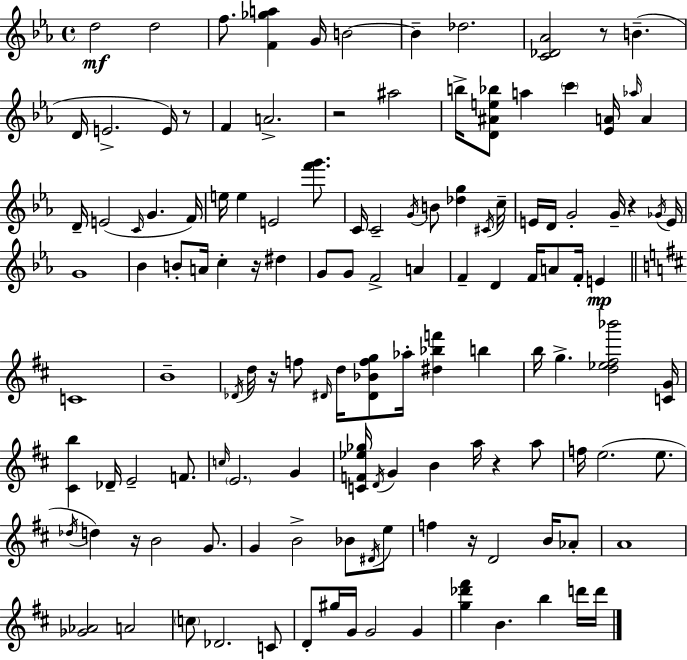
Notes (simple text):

D5/h D5/h F5/e. [F4,Gb5,A5]/q G4/s B4/h B4/q Db5/h. [C4,Db4,Ab4]/h R/e B4/q. D4/s E4/h. E4/s R/e F4/q A4/h. R/h A#5/h B5/s [D4,A#4,E5,Bb5]/e A5/q C6/q [Eb4,A4]/s {Ab5/s} A4/q D4/s E4/h {C4/s} G4/q. F4/s E5/s E5/q E4/h [F6,G6]/e. C4/s C4/h {G4/s} B4/e [Db5,G5]/q {C#4/s} C5/s E4/s D4/s G4/h G4/s R/q {Gb4/s} E4/s G4/w Bb4/q B4/e A4/s C5/q R/s D#5/q G4/e G4/e F4/h A4/q F4/q D4/q F4/s A4/e F4/s E4/q C4/w B4/w {Db4/s} D5/s R/s F5/e {D#4/s} D5/s [D#4,Bb4,F5,G5]/e Ab5/s [D#5,Bb5,F6]/q B5/q B5/s G5/q. [D5,Eb5,F#5,Bb6]/h [C4,G4]/s [C#4,B5]/q Db4/s E4/h F4/e. {C5/s} E4/h. G4/q [C4,F4,Eb5,Gb5]/s {D4/s} G4/q B4/q A5/s R/q A5/e F5/s E5/h. E5/e. {Db5/s} D5/q R/s B4/h G4/e. G4/q B4/h Bb4/e {D#4/s} E5/e F5/q R/s D4/h B4/s Ab4/e A4/w [Gb4,Ab4]/h A4/h C5/e Db4/h. C4/e D4/e G#5/s G4/s G4/h G4/q [G5,Db6,F#6]/q B4/q. B5/q D6/s D6/s